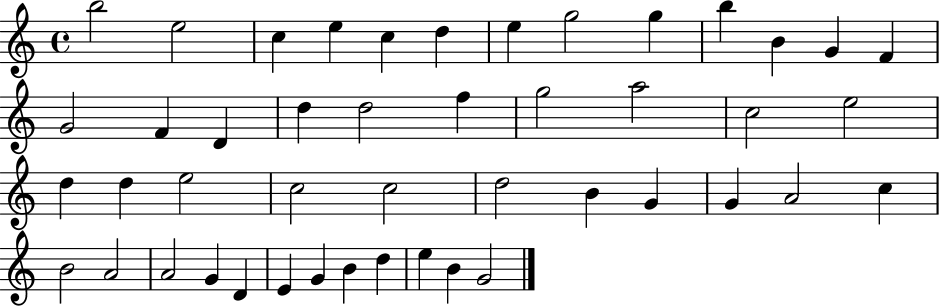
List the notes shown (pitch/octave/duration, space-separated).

B5/h E5/h C5/q E5/q C5/q D5/q E5/q G5/h G5/q B5/q B4/q G4/q F4/q G4/h F4/q D4/q D5/q D5/h F5/q G5/h A5/h C5/h E5/h D5/q D5/q E5/h C5/h C5/h D5/h B4/q G4/q G4/q A4/h C5/q B4/h A4/h A4/h G4/q D4/q E4/q G4/q B4/q D5/q E5/q B4/q G4/h